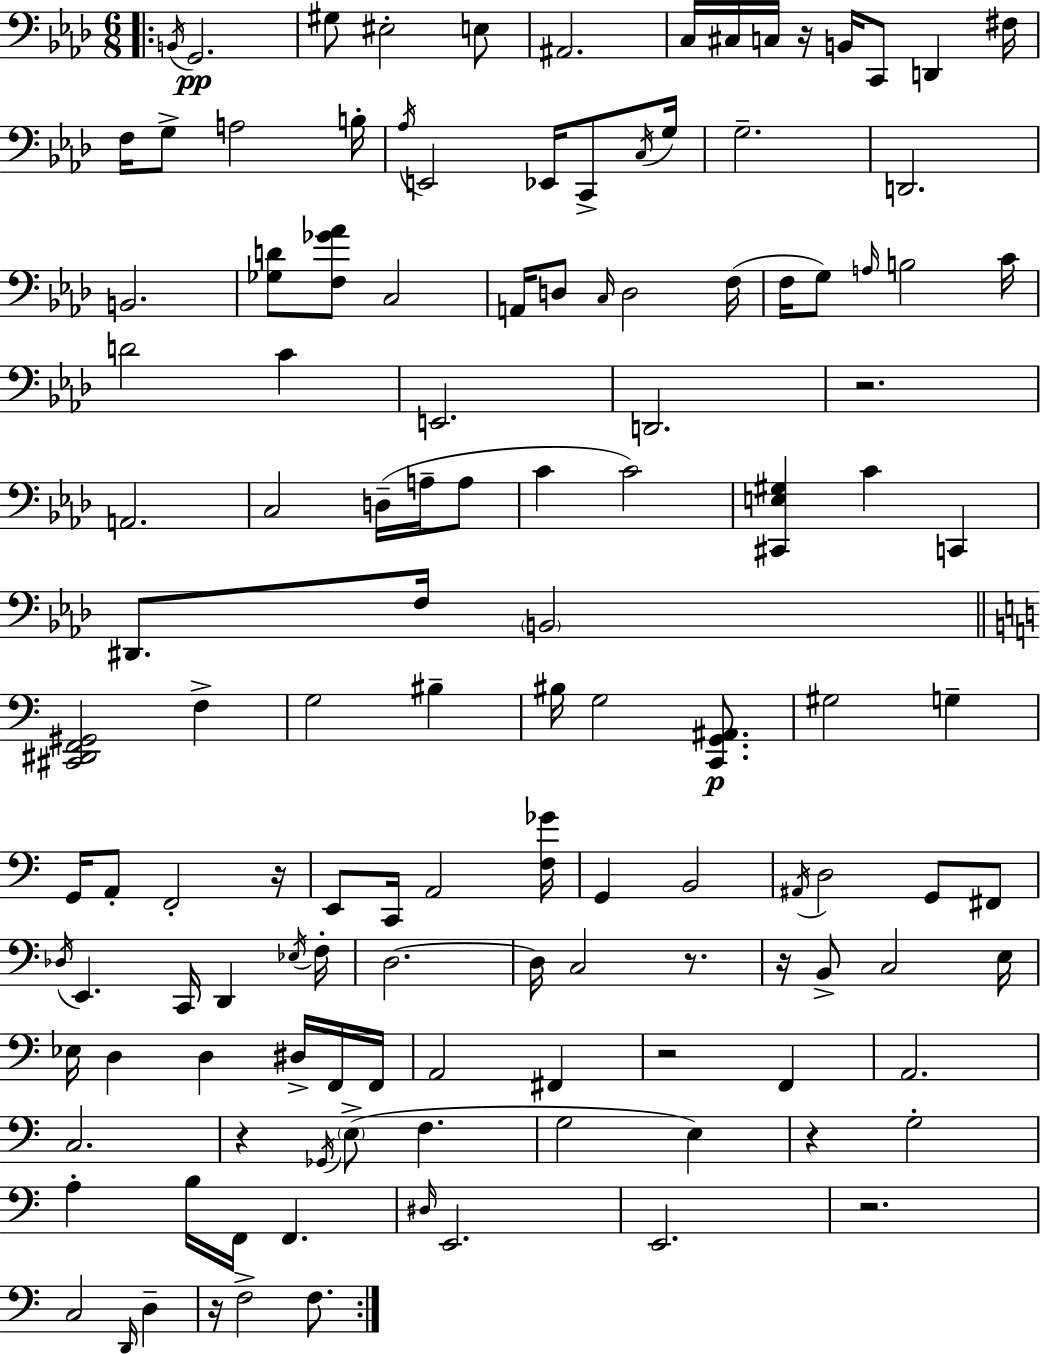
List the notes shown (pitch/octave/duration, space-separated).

{B2/s} G2/h. G#3/e E#3/h E3/e A#2/h. C3/s C#3/s C3/s R/s B2/s C2/e D2/q F#3/s F3/s G3/e A3/h B3/s {Ab3/s} E2/h Eb2/s C2/e {C3/s} G3/s G3/h. D2/h. B2/h. [Gb3,D4]/e [F3,Gb4,Ab4]/e C3/h A2/s D3/e {C3/s} D3/h F3/s F3/s G3/e {A3/s} B3/h C4/s D4/h C4/q E2/h. D2/h. R/h. A2/h. C3/h D3/s A3/s A3/e C4/q C4/h [C#2,E3,G#3]/q C4/q C2/q D#2/e. F3/s B2/h [C#2,D#2,F2,G#2]/h F3/q G3/h B#3/q B#3/s G3/h [C2,G2,A#2]/e. G#3/h G3/q G2/s A2/e F2/h R/s E2/e C2/s A2/h [F3,Gb4]/s G2/q B2/h {A#2/s} D3/h G2/e F#2/e {Db3/s} E2/q. C2/s D2/q {Eb3/s} F3/s D3/h. D3/s C3/h R/e. R/s B2/e C3/h E3/s Eb3/s D3/q D3/q D#3/s F2/s F2/s A2/h F#2/q R/h F2/q A2/h. C3/h. R/q {Gb2/s} E3/e F3/q. G3/h E3/q R/q G3/h A3/q B3/s F2/s F2/q. {D#3/s} E2/h. E2/h. R/h. C3/h {D2/s} D3/q R/s F3/h F3/e.